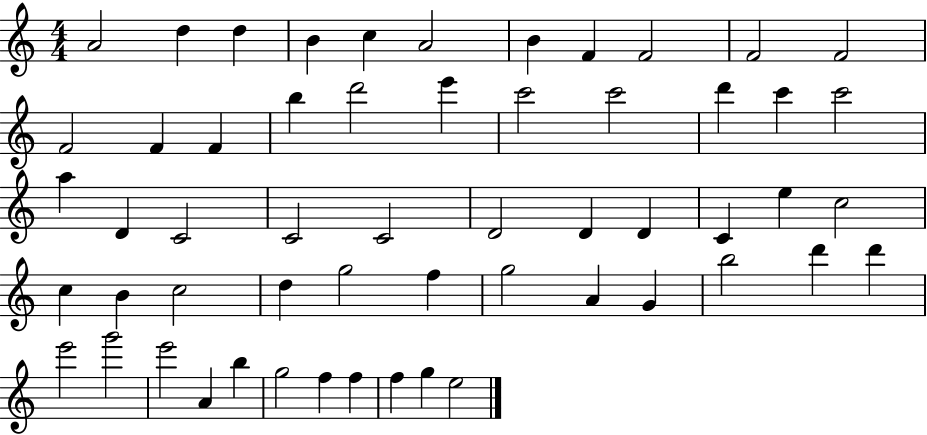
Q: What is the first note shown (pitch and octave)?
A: A4